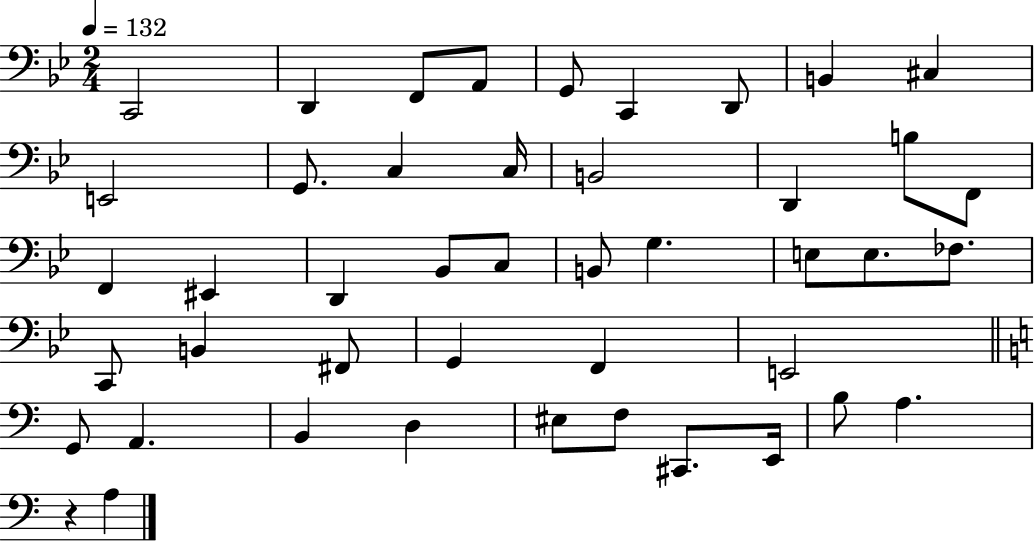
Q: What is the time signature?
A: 2/4